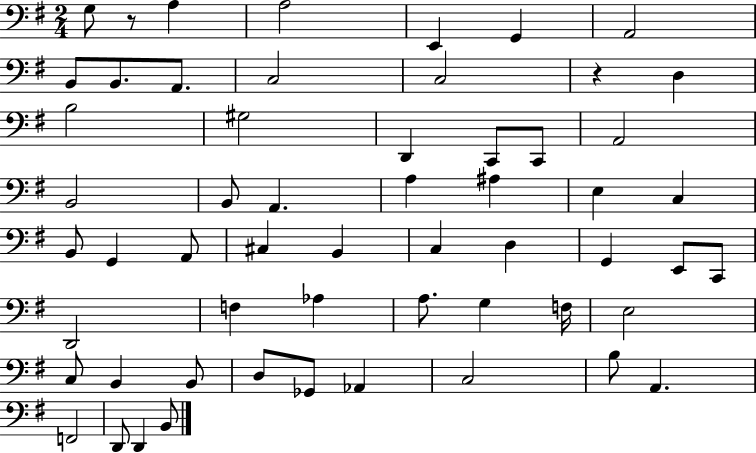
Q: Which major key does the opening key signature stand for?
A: G major